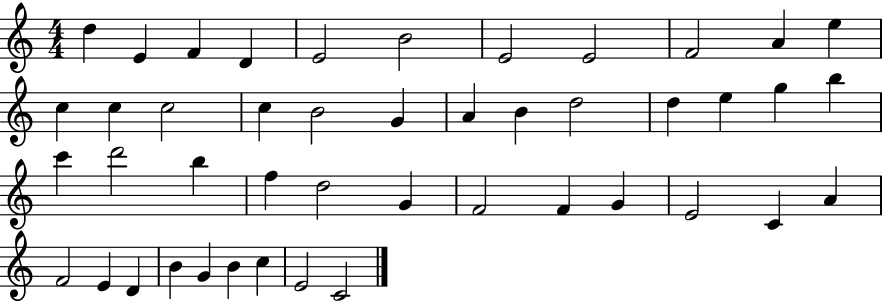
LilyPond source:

{
  \clef treble
  \numericTimeSignature
  \time 4/4
  \key c \major
  d''4 e'4 f'4 d'4 | e'2 b'2 | e'2 e'2 | f'2 a'4 e''4 | \break c''4 c''4 c''2 | c''4 b'2 g'4 | a'4 b'4 d''2 | d''4 e''4 g''4 b''4 | \break c'''4 d'''2 b''4 | f''4 d''2 g'4 | f'2 f'4 g'4 | e'2 c'4 a'4 | \break f'2 e'4 d'4 | b'4 g'4 b'4 c''4 | e'2 c'2 | \bar "|."
}